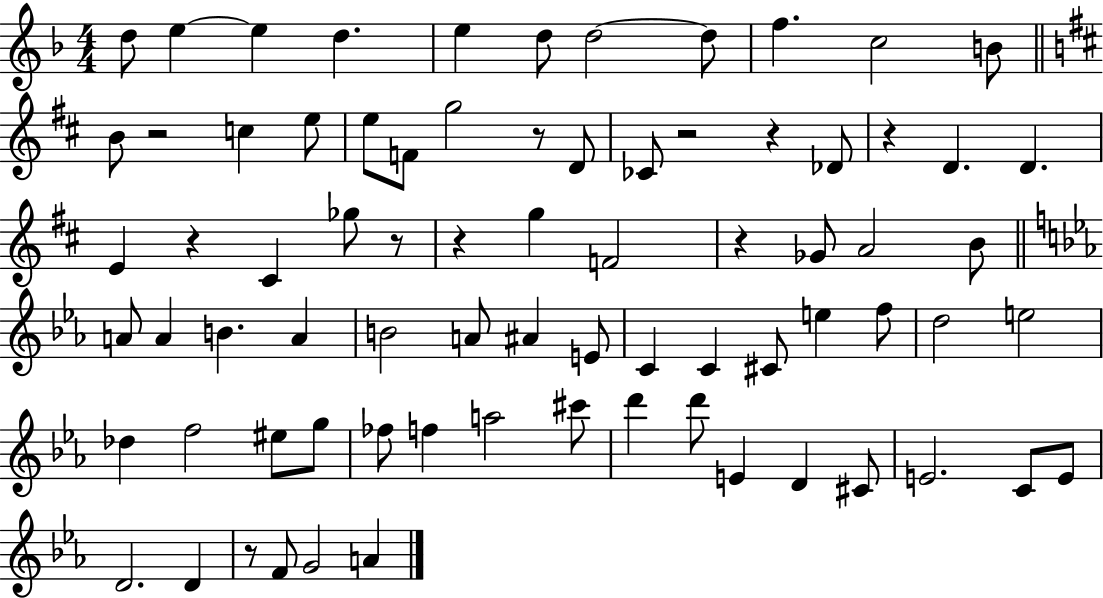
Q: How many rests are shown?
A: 10